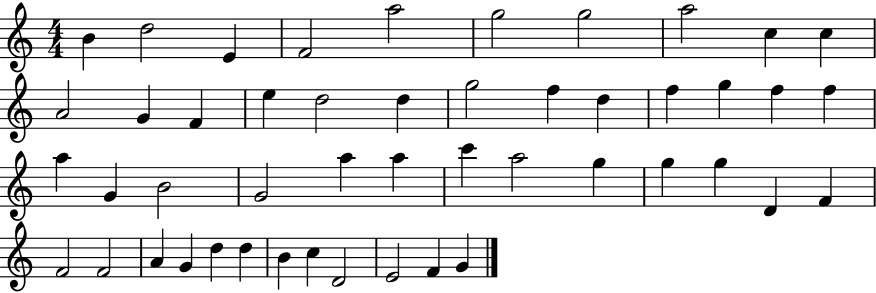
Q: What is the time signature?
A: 4/4